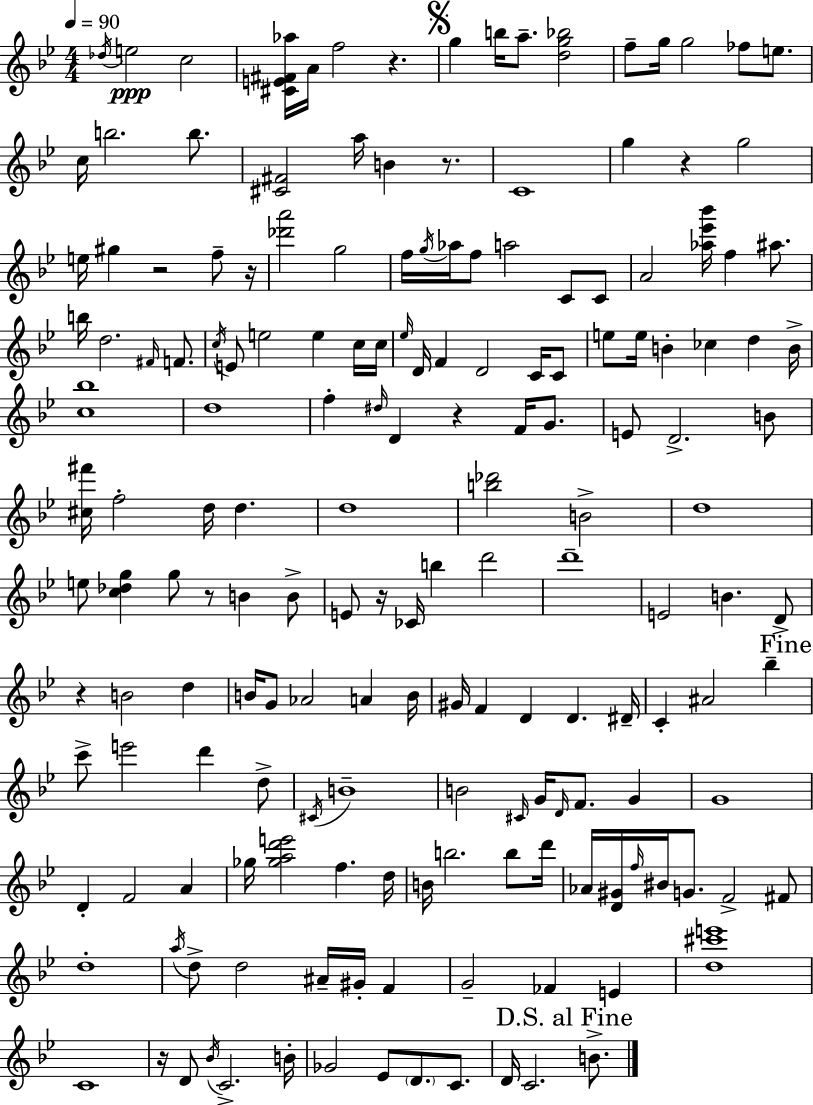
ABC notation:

X:1
T:
M:4/4
L:1/8
Q:1/4=90
K:Gm
{/_d/2} !ppp!=e4 c4 | [^C=E^F_a]/2 =A/2 =f4 z3 !segno!| g2 =b/2 !tenuto!a3/2 [dg_b]4 | !tenuto!f g/2 g4 _f =e3/2 |
c/2 =b6 =b3/2 | [^C^F]4 a/2 =B2 z3/2 | C8 | g2 z2 g4 |
=e/2 ^g2 z4 !tenuto!f z/2 | [_d'a']4 g4 | f/2 {/g/2} _a/2 f =a4 C C | A4 [_ae'b']/2 f2 ^a3/2 |
=b/2 d6 {^F/2} =F3/2 | {/c/2} =E =e4 =e2 c/2 c/2 | {e/2} D/2 F2 D4 C/2 C | =e =e/2 .=B2 _c2 d2 !accent!=B/2 |
[cb]8 | d8 | .f2 {^d/2} =D2 z2 F/2 G3/2 | =E !accent!D6 =B |
[^c^f']/2 .=f4 d/2 d3 | d8 | [=b_d']4 !accent!=B4 | d8 |
=e [c_dg]2 g z =B2 !accent!=B | =E z/2 _C/2 =b2 d'4 | !tenuto!d'8 | =E4 =B3 !accent!D |
z2 =B4 d2 | =B/2 G _A4 =A2 =B/2 | ^G/2 F2 D2 D3 !tenuto!^D/2 | .C2 ^A4 !tenuto!b2 "^Fine"|
!accent!c' =e'4 d'2 !accent!d | {/^C/2} !tenuto!=B8 | =B4 {^C/2} G/2 {D/2} F3/2 G2 | G8 |
.D2 F4 A2 | _g/2 [_gad'=e']4 f3 d/2 | =B/2 =b6 =b d'/2 | _A/2 [D^G]/2 {f/2} ^B/2 =G3/2 !accent!F4 ^F |
.d8 | {/a/2} !accent!d d4 !tenuto!^A/2 .^G/2 F2 | !tenuto!G4 _F2 =E2 | [d^c'=e']8 |
C8 | z/2 D {/B/2} !accent!C6 .=B/2 | _G4 E D3/2 C3/2 | D/2 C6 !accent!=B3/2 "^D.S. al Fine"|]